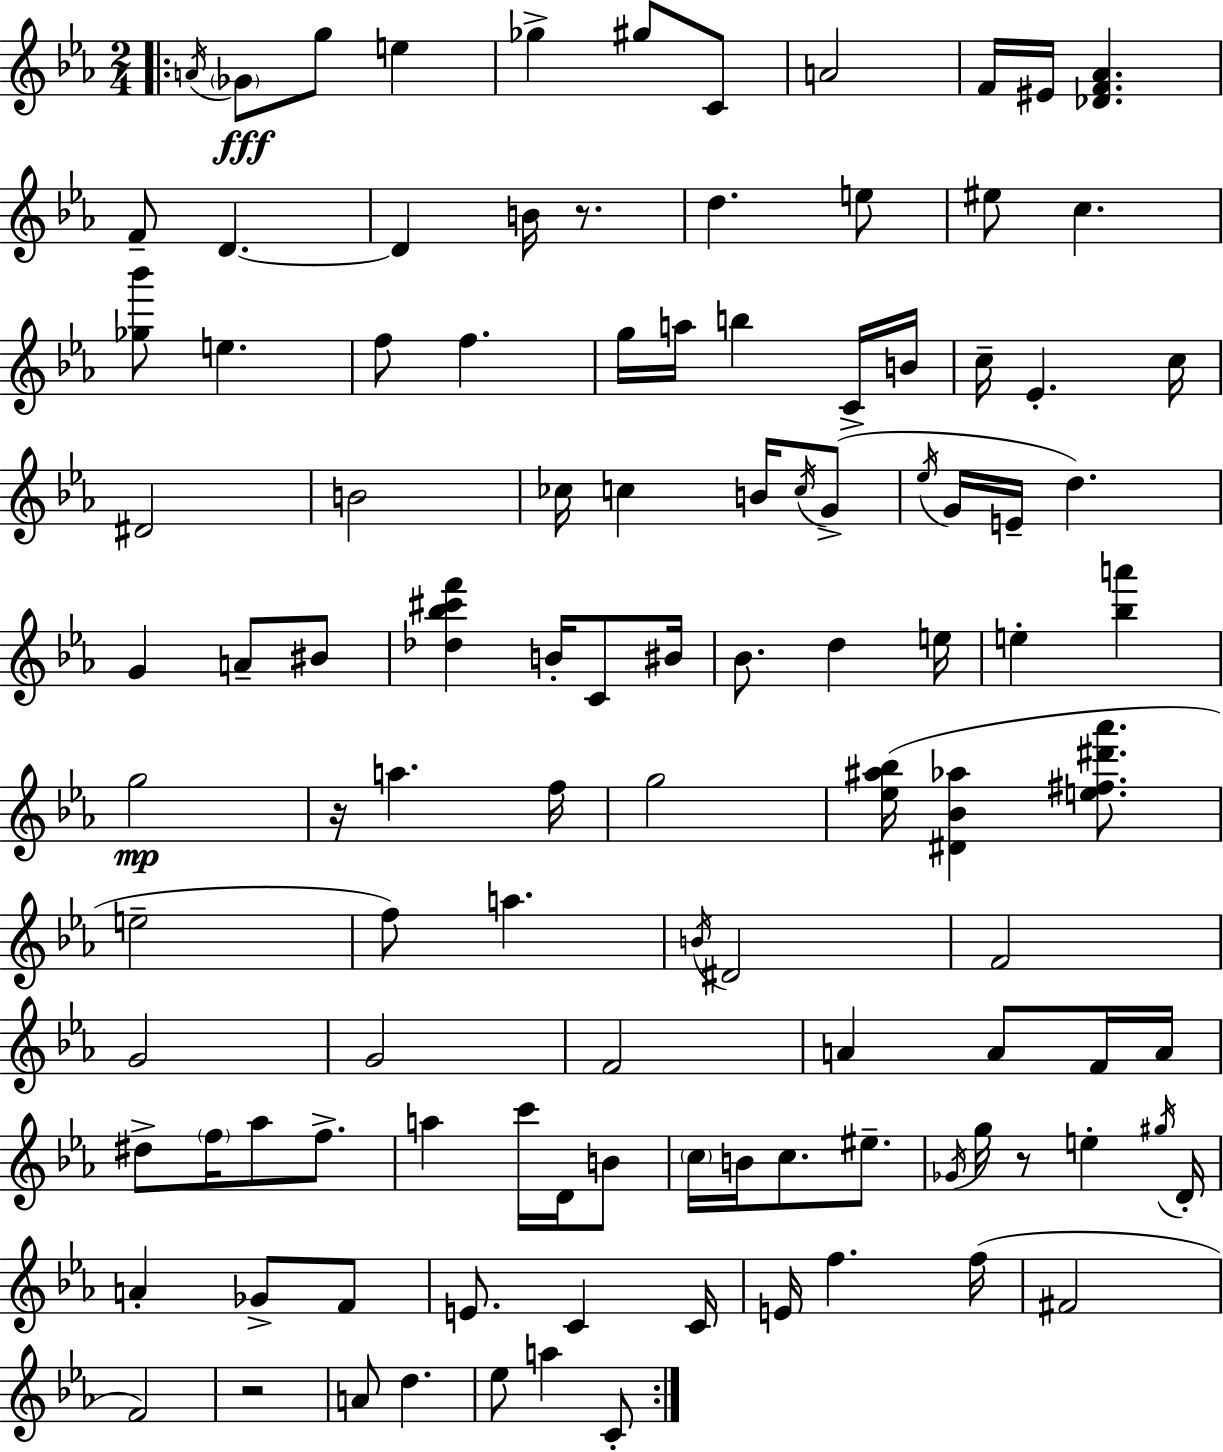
X:1
T:
M:2/4
L:1/8
K:Cm
|: {/=A/2} !fff!_G =g =e2 | !accent!_g2 ^g C | =A4 | F/2 ^E/2 [_DFA]3 |
!tenuto!F D3- | D2 =B/2 z3/2 | d3 =e | ^e c3 |
[_gb'] =e3 | f f3 | g/2 =a/2 =b2 !accent!C/2 =B/2 | !tenuto!c/2 .E3 c/2 |
^D4 | =B4 | _c/2 =c2 =B/2 {/=c/2} (!accent!G | {/e/2} G/2 !tenuto!=E/2 d3) |
G2 !tenuto!=A ^B | [_db^c'f']2 .=B/2 =C ^B/2 | B3/2 d2 =e/2 | .=e2 [b=a']2 |
!mp!g4 | z/2 =a3 f/2 | g4 | ([e^ab]/2 [^DB_a]2 [=e^f^d'_a']3/2 |
!tenuto!=e4 | f) =a3 | {/=B/2} ^D4 | F4 |
G4 | G4 | F4 | =A2 =A F/2 =A/2 |
!accent!^d f/2 a !accent!f3/2 | =a2 c'/2 D/2 =B | c/2 =B/2 c3/2 !tenuto!^e3/2 | {/_G/2} =g/2 z .=e2 {/^g/2} .D/2 |
.=A2 !accent!_G F | =E3/2 C2 C/2 | =E/2 f3 (f/2 | ^F4 |
F4) | z4 | =A d3 | e =a2 .C :|